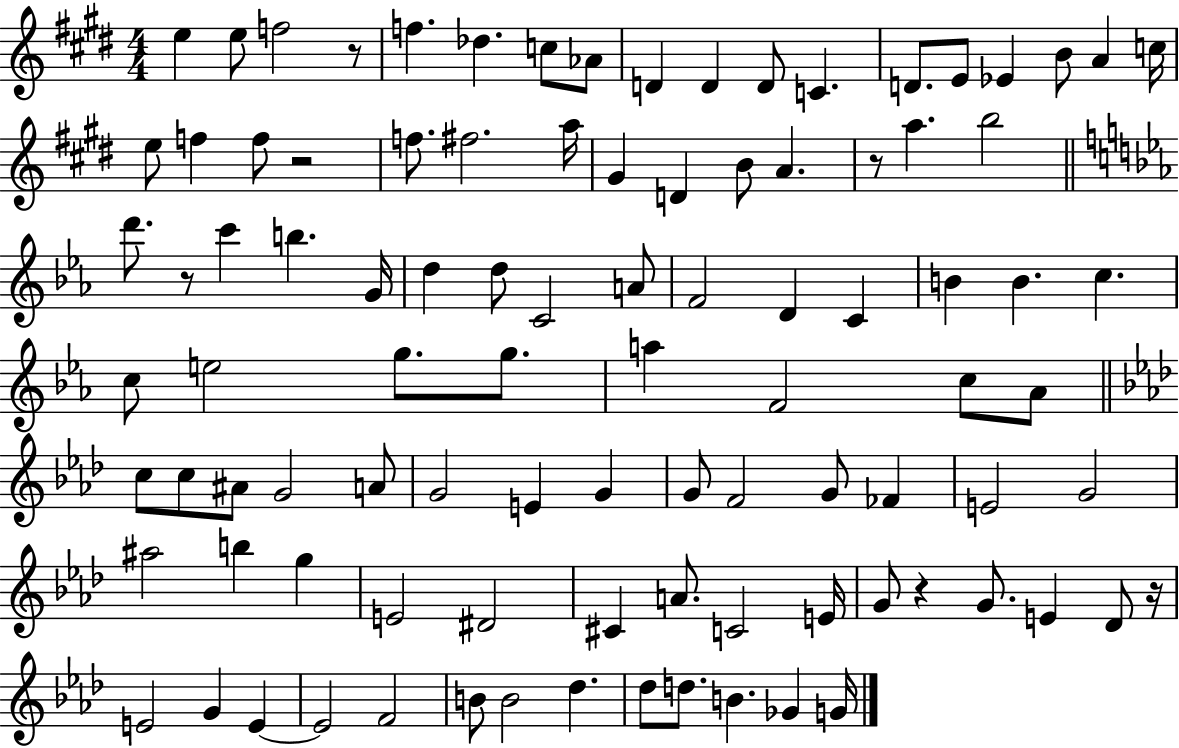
E5/q E5/e F5/h R/e F5/q. Db5/q. C5/e Ab4/e D4/q D4/q D4/e C4/q. D4/e. E4/e Eb4/q B4/e A4/q C5/s E5/e F5/q F5/e R/h F5/e. F#5/h. A5/s G#4/q D4/q B4/e A4/q. R/e A5/q. B5/h D6/e. R/e C6/q B5/q. G4/s D5/q D5/e C4/h A4/e F4/h D4/q C4/q B4/q B4/q. C5/q. C5/e E5/h G5/e. G5/e. A5/q F4/h C5/e Ab4/e C5/e C5/e A#4/e G4/h A4/e G4/h E4/q G4/q G4/e F4/h G4/e Fb4/q E4/h G4/h A#5/h B5/q G5/q E4/h D#4/h C#4/q A4/e. C4/h E4/s G4/e R/q G4/e. E4/q Db4/e R/s E4/h G4/q E4/q E4/h F4/h B4/e B4/h Db5/q. Db5/e D5/e. B4/q. Gb4/q G4/s